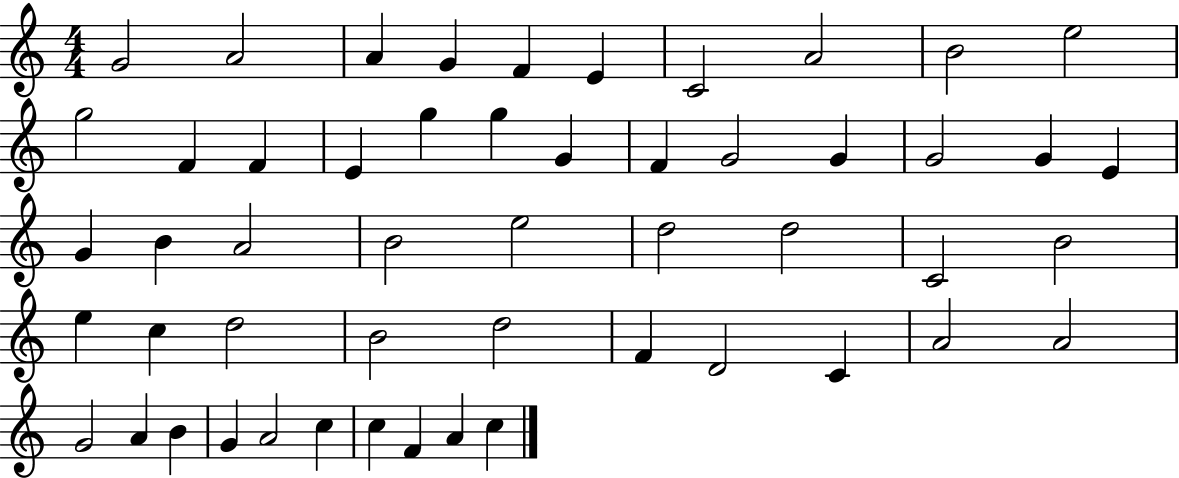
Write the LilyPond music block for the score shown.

{
  \clef treble
  \numericTimeSignature
  \time 4/4
  \key c \major
  g'2 a'2 | a'4 g'4 f'4 e'4 | c'2 a'2 | b'2 e''2 | \break g''2 f'4 f'4 | e'4 g''4 g''4 g'4 | f'4 g'2 g'4 | g'2 g'4 e'4 | \break g'4 b'4 a'2 | b'2 e''2 | d''2 d''2 | c'2 b'2 | \break e''4 c''4 d''2 | b'2 d''2 | f'4 d'2 c'4 | a'2 a'2 | \break g'2 a'4 b'4 | g'4 a'2 c''4 | c''4 f'4 a'4 c''4 | \bar "|."
}